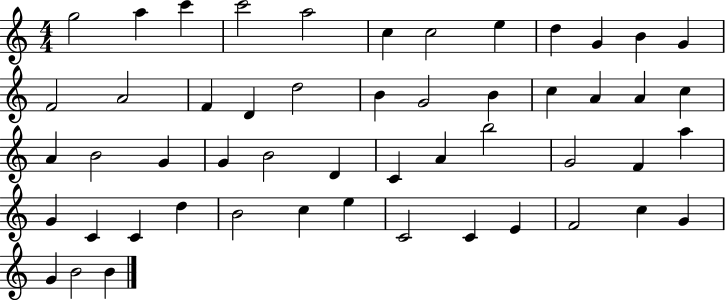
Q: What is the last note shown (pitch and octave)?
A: B4